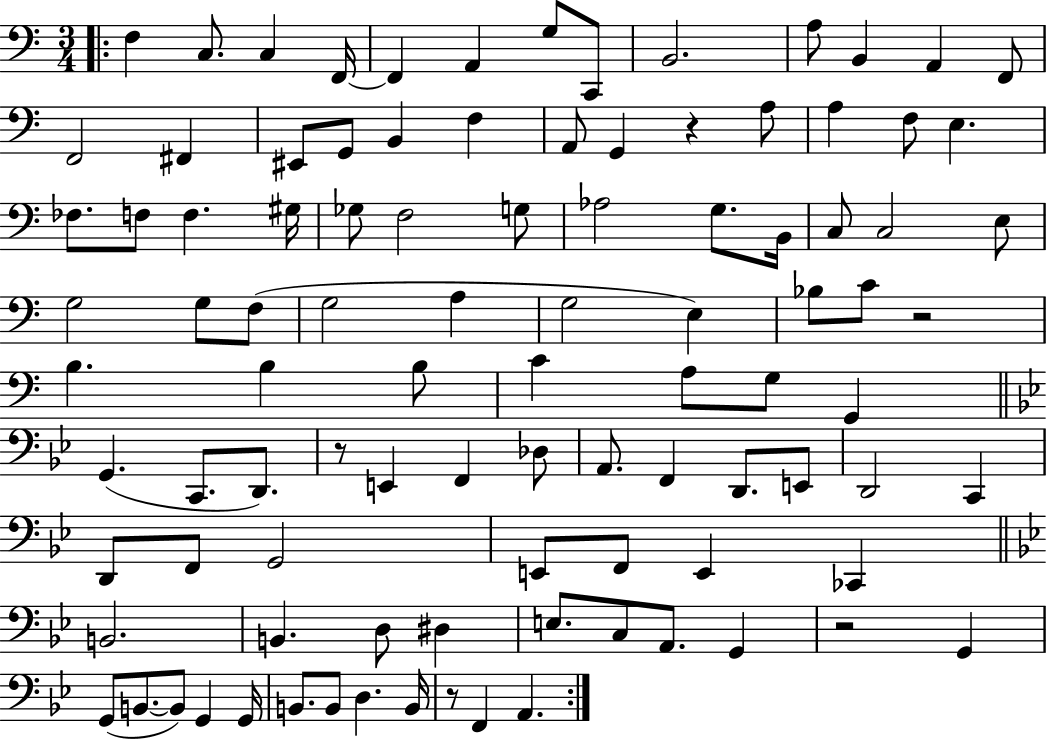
X:1
T:
M:3/4
L:1/8
K:C clef=bass
|: F,2 C,3/2 C,2 F,,/2- | F,,2 A,,2 G, C,, | B,,6 | A, B,,2 A,,2 F,, |
F,,4 ^F,,2 | ^E,, G,, B,,2 F,2 | A,, G,,2 z2 A, | A,2 F, E,3 |
_F,3/2 =F, =F,3 ^G,/2 | _G, F,4 =G, | _A,4 G,3/2 B,,/2 | C, C,4 E, |
G,4 G, (F, | G,4 A,2 | G,4 E,2) | _B, C z4 |
B,3 B,2 B, | C2 A, G, G,,2 ||
K:Bb clef=bass
(G,,3 C,,3/2 D,,3/2) | z =E,,2 F,,2 _D, | A,,3/2 F,,2 D,,3/2 =E,, | D,,4 C,,2 |
D,, F,, G,,4 | =E,, F,, =E,,2 _C,,2 ||
K:Bb clef=bass
=B,,6 | =B,,3 D, ^D,2 | =E,3/2 C, A,,3/2 G,,2 | z4 G,,2 |
(G,, =B,,3/2- =B,,) G,,2 G,,/2 | =B,,3/2 =B,, D,3 =B,,/2 | z F,,2 A,,3 :|